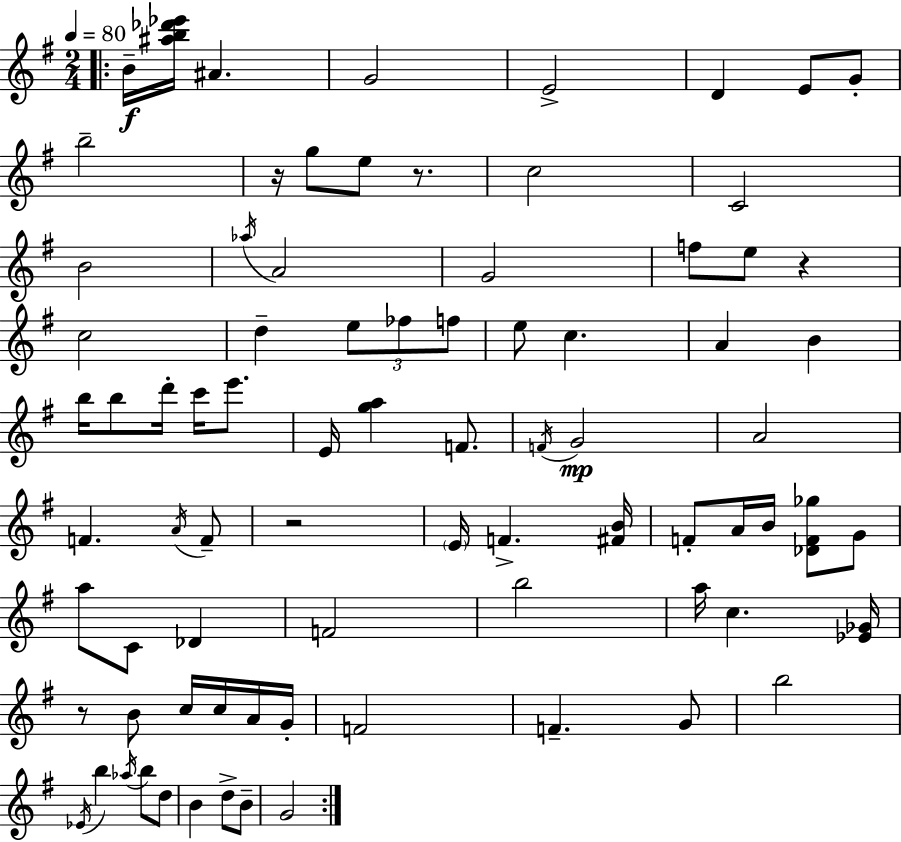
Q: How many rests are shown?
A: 5